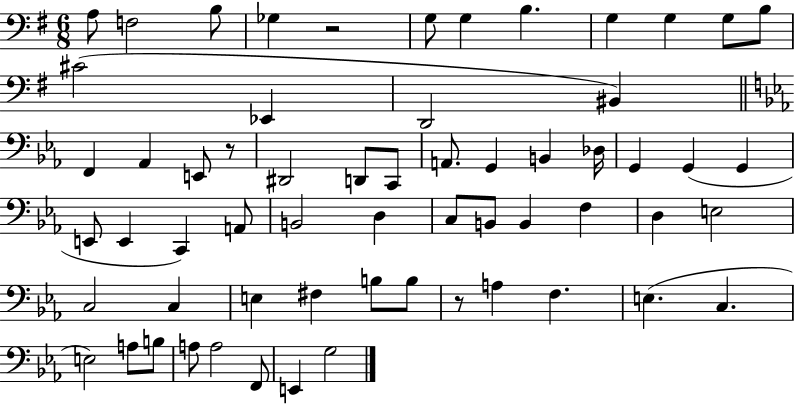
A3/e F3/h B3/e Gb3/q R/h G3/e G3/q B3/q. G3/q G3/q G3/e B3/e C#4/h Eb2/q D2/h B#2/q F2/q Ab2/q E2/e R/e D#2/h D2/e C2/e A2/e. G2/q B2/q Db3/s G2/q G2/q G2/q E2/e E2/q C2/q A2/e B2/h D3/q C3/e B2/e B2/q F3/q D3/q E3/h C3/h C3/q E3/q F#3/q B3/e B3/e R/e A3/q F3/q. E3/q. C3/q. E3/h A3/e B3/e A3/e A3/h F2/e E2/q G3/h